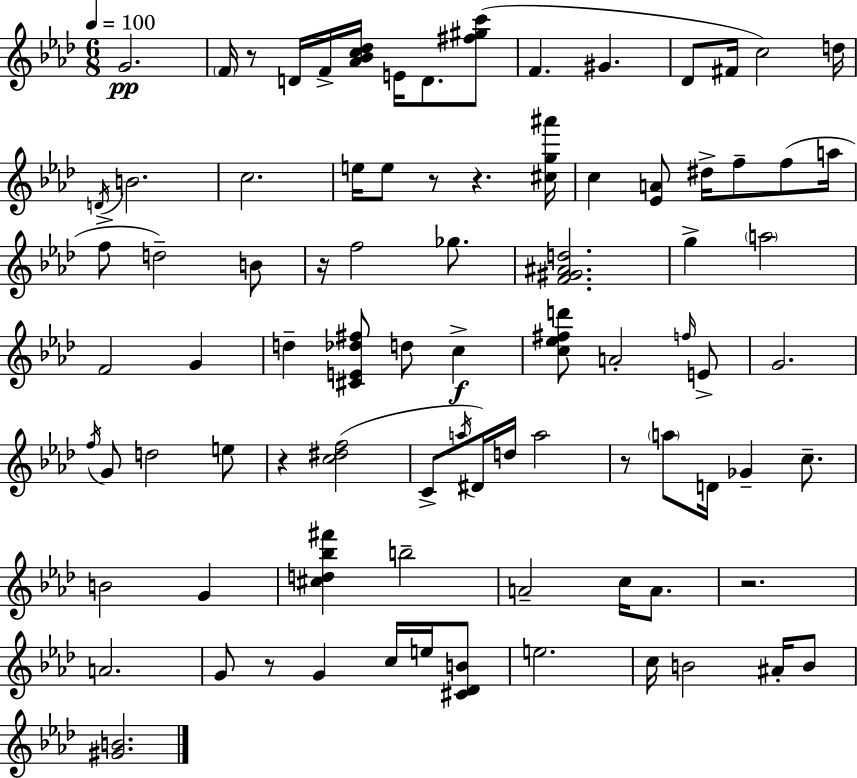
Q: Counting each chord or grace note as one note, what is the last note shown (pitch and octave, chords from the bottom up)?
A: [G#4,B4]